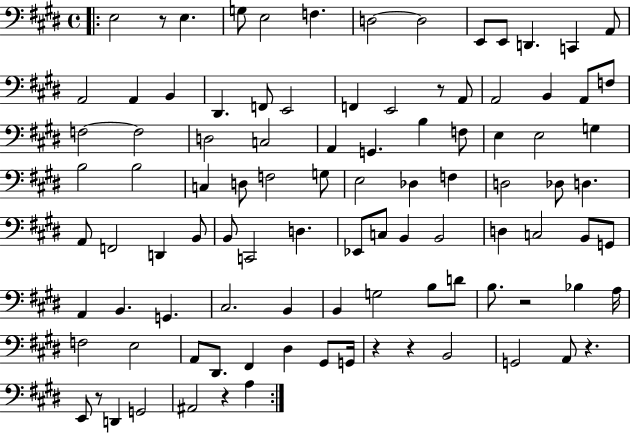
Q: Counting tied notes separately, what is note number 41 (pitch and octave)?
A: F3